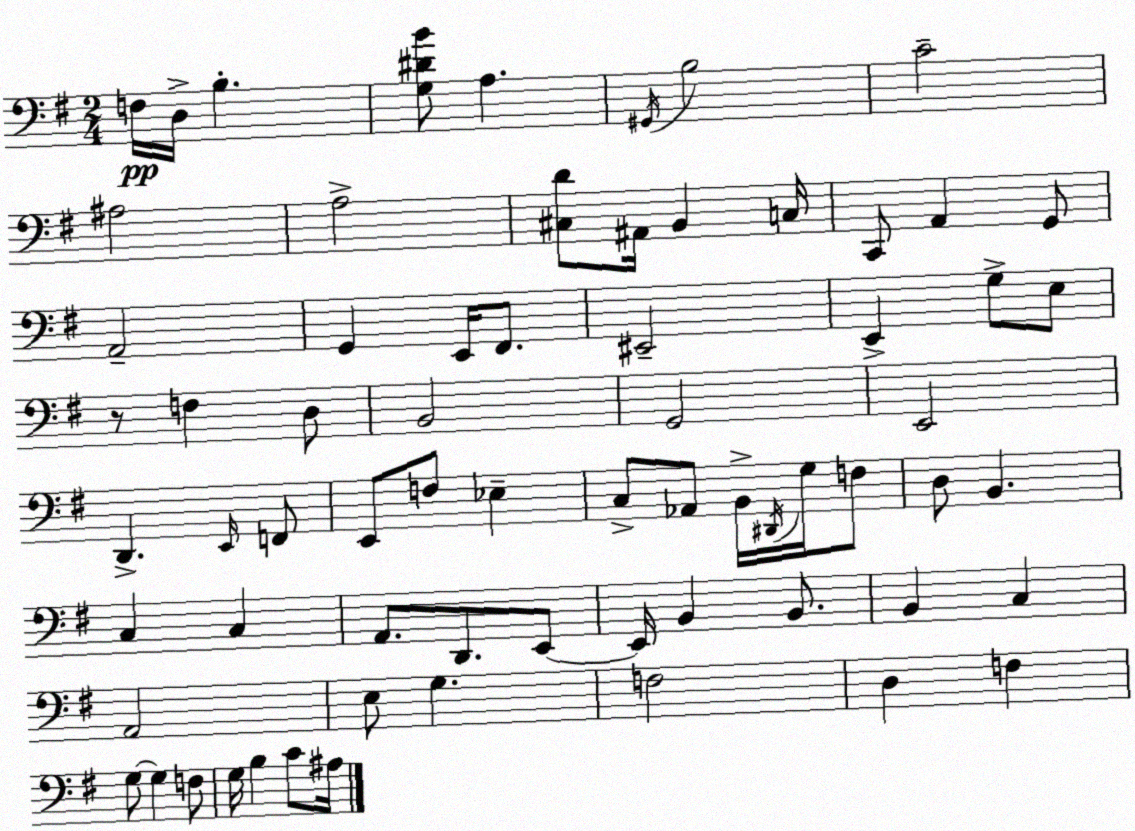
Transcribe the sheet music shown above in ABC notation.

X:1
T:
M:2/4
L:1/8
K:G clef=bass
!pp!=F,/2 !accent!D,/2 .B,3 | [G,^DB] A,3 | {/^G,,/2} B,4 | !tenuto!C4 |
^A,4 | !accent!A,4 | [^C,D] ^A,,/2 B,,2 =C,/2 | C,, A,,2 G,, |
!tenuto!A,,4 | G,,2 E,,/2 F,,3/2 | !tenuto!^E,,4 | !accent!E,,2 !accent!G, E, |
z =F,2 D, | B,,4 | G,,4 | E,,4 |
!accent!D,,3 {E,,/2} =F,, | E,, =F, !tenuto!_E,2 | !accent!C, _A,, !accent!B,,/2 {/^D,,/2} G,/2 =F, | D, B,,3 |
C,2 C,2 | A,,3/2 D,,3/2 E,,- | E,,/2 B,,2 B,,3/2 | B,,2 C,2 |
A,,4 | E, G,3 | =F,4 | D,2 =F,2 |
G,- G,2 =F, | G,/2 B,2 C ^A,/2 |]